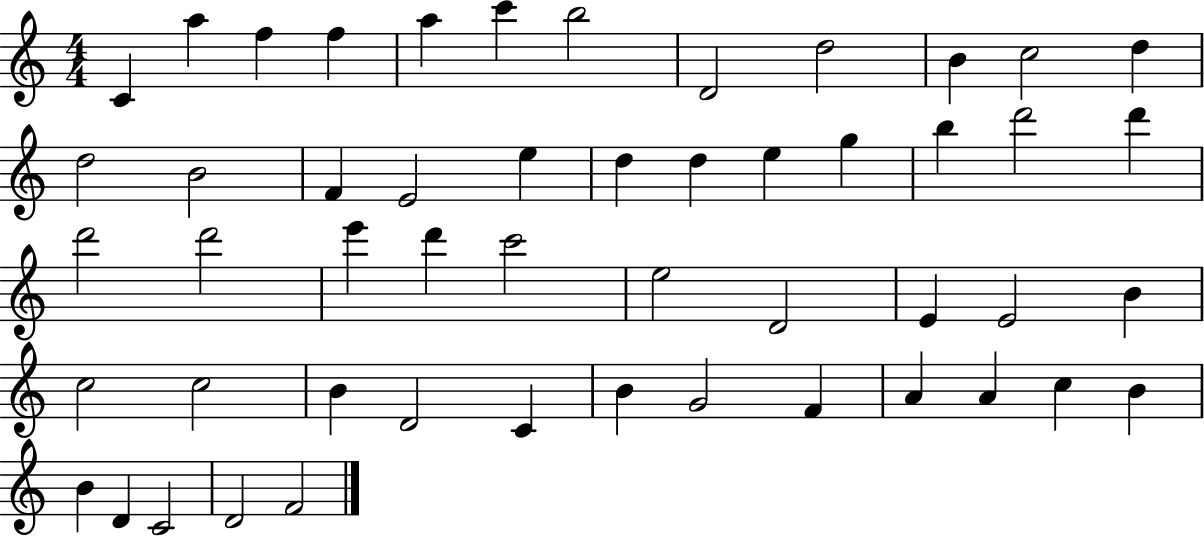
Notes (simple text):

C4/q A5/q F5/q F5/q A5/q C6/q B5/h D4/h D5/h B4/q C5/h D5/q D5/h B4/h F4/q E4/h E5/q D5/q D5/q E5/q G5/q B5/q D6/h D6/q D6/h D6/h E6/q D6/q C6/h E5/h D4/h E4/q E4/h B4/q C5/h C5/h B4/q D4/h C4/q B4/q G4/h F4/q A4/q A4/q C5/q B4/q B4/q D4/q C4/h D4/h F4/h